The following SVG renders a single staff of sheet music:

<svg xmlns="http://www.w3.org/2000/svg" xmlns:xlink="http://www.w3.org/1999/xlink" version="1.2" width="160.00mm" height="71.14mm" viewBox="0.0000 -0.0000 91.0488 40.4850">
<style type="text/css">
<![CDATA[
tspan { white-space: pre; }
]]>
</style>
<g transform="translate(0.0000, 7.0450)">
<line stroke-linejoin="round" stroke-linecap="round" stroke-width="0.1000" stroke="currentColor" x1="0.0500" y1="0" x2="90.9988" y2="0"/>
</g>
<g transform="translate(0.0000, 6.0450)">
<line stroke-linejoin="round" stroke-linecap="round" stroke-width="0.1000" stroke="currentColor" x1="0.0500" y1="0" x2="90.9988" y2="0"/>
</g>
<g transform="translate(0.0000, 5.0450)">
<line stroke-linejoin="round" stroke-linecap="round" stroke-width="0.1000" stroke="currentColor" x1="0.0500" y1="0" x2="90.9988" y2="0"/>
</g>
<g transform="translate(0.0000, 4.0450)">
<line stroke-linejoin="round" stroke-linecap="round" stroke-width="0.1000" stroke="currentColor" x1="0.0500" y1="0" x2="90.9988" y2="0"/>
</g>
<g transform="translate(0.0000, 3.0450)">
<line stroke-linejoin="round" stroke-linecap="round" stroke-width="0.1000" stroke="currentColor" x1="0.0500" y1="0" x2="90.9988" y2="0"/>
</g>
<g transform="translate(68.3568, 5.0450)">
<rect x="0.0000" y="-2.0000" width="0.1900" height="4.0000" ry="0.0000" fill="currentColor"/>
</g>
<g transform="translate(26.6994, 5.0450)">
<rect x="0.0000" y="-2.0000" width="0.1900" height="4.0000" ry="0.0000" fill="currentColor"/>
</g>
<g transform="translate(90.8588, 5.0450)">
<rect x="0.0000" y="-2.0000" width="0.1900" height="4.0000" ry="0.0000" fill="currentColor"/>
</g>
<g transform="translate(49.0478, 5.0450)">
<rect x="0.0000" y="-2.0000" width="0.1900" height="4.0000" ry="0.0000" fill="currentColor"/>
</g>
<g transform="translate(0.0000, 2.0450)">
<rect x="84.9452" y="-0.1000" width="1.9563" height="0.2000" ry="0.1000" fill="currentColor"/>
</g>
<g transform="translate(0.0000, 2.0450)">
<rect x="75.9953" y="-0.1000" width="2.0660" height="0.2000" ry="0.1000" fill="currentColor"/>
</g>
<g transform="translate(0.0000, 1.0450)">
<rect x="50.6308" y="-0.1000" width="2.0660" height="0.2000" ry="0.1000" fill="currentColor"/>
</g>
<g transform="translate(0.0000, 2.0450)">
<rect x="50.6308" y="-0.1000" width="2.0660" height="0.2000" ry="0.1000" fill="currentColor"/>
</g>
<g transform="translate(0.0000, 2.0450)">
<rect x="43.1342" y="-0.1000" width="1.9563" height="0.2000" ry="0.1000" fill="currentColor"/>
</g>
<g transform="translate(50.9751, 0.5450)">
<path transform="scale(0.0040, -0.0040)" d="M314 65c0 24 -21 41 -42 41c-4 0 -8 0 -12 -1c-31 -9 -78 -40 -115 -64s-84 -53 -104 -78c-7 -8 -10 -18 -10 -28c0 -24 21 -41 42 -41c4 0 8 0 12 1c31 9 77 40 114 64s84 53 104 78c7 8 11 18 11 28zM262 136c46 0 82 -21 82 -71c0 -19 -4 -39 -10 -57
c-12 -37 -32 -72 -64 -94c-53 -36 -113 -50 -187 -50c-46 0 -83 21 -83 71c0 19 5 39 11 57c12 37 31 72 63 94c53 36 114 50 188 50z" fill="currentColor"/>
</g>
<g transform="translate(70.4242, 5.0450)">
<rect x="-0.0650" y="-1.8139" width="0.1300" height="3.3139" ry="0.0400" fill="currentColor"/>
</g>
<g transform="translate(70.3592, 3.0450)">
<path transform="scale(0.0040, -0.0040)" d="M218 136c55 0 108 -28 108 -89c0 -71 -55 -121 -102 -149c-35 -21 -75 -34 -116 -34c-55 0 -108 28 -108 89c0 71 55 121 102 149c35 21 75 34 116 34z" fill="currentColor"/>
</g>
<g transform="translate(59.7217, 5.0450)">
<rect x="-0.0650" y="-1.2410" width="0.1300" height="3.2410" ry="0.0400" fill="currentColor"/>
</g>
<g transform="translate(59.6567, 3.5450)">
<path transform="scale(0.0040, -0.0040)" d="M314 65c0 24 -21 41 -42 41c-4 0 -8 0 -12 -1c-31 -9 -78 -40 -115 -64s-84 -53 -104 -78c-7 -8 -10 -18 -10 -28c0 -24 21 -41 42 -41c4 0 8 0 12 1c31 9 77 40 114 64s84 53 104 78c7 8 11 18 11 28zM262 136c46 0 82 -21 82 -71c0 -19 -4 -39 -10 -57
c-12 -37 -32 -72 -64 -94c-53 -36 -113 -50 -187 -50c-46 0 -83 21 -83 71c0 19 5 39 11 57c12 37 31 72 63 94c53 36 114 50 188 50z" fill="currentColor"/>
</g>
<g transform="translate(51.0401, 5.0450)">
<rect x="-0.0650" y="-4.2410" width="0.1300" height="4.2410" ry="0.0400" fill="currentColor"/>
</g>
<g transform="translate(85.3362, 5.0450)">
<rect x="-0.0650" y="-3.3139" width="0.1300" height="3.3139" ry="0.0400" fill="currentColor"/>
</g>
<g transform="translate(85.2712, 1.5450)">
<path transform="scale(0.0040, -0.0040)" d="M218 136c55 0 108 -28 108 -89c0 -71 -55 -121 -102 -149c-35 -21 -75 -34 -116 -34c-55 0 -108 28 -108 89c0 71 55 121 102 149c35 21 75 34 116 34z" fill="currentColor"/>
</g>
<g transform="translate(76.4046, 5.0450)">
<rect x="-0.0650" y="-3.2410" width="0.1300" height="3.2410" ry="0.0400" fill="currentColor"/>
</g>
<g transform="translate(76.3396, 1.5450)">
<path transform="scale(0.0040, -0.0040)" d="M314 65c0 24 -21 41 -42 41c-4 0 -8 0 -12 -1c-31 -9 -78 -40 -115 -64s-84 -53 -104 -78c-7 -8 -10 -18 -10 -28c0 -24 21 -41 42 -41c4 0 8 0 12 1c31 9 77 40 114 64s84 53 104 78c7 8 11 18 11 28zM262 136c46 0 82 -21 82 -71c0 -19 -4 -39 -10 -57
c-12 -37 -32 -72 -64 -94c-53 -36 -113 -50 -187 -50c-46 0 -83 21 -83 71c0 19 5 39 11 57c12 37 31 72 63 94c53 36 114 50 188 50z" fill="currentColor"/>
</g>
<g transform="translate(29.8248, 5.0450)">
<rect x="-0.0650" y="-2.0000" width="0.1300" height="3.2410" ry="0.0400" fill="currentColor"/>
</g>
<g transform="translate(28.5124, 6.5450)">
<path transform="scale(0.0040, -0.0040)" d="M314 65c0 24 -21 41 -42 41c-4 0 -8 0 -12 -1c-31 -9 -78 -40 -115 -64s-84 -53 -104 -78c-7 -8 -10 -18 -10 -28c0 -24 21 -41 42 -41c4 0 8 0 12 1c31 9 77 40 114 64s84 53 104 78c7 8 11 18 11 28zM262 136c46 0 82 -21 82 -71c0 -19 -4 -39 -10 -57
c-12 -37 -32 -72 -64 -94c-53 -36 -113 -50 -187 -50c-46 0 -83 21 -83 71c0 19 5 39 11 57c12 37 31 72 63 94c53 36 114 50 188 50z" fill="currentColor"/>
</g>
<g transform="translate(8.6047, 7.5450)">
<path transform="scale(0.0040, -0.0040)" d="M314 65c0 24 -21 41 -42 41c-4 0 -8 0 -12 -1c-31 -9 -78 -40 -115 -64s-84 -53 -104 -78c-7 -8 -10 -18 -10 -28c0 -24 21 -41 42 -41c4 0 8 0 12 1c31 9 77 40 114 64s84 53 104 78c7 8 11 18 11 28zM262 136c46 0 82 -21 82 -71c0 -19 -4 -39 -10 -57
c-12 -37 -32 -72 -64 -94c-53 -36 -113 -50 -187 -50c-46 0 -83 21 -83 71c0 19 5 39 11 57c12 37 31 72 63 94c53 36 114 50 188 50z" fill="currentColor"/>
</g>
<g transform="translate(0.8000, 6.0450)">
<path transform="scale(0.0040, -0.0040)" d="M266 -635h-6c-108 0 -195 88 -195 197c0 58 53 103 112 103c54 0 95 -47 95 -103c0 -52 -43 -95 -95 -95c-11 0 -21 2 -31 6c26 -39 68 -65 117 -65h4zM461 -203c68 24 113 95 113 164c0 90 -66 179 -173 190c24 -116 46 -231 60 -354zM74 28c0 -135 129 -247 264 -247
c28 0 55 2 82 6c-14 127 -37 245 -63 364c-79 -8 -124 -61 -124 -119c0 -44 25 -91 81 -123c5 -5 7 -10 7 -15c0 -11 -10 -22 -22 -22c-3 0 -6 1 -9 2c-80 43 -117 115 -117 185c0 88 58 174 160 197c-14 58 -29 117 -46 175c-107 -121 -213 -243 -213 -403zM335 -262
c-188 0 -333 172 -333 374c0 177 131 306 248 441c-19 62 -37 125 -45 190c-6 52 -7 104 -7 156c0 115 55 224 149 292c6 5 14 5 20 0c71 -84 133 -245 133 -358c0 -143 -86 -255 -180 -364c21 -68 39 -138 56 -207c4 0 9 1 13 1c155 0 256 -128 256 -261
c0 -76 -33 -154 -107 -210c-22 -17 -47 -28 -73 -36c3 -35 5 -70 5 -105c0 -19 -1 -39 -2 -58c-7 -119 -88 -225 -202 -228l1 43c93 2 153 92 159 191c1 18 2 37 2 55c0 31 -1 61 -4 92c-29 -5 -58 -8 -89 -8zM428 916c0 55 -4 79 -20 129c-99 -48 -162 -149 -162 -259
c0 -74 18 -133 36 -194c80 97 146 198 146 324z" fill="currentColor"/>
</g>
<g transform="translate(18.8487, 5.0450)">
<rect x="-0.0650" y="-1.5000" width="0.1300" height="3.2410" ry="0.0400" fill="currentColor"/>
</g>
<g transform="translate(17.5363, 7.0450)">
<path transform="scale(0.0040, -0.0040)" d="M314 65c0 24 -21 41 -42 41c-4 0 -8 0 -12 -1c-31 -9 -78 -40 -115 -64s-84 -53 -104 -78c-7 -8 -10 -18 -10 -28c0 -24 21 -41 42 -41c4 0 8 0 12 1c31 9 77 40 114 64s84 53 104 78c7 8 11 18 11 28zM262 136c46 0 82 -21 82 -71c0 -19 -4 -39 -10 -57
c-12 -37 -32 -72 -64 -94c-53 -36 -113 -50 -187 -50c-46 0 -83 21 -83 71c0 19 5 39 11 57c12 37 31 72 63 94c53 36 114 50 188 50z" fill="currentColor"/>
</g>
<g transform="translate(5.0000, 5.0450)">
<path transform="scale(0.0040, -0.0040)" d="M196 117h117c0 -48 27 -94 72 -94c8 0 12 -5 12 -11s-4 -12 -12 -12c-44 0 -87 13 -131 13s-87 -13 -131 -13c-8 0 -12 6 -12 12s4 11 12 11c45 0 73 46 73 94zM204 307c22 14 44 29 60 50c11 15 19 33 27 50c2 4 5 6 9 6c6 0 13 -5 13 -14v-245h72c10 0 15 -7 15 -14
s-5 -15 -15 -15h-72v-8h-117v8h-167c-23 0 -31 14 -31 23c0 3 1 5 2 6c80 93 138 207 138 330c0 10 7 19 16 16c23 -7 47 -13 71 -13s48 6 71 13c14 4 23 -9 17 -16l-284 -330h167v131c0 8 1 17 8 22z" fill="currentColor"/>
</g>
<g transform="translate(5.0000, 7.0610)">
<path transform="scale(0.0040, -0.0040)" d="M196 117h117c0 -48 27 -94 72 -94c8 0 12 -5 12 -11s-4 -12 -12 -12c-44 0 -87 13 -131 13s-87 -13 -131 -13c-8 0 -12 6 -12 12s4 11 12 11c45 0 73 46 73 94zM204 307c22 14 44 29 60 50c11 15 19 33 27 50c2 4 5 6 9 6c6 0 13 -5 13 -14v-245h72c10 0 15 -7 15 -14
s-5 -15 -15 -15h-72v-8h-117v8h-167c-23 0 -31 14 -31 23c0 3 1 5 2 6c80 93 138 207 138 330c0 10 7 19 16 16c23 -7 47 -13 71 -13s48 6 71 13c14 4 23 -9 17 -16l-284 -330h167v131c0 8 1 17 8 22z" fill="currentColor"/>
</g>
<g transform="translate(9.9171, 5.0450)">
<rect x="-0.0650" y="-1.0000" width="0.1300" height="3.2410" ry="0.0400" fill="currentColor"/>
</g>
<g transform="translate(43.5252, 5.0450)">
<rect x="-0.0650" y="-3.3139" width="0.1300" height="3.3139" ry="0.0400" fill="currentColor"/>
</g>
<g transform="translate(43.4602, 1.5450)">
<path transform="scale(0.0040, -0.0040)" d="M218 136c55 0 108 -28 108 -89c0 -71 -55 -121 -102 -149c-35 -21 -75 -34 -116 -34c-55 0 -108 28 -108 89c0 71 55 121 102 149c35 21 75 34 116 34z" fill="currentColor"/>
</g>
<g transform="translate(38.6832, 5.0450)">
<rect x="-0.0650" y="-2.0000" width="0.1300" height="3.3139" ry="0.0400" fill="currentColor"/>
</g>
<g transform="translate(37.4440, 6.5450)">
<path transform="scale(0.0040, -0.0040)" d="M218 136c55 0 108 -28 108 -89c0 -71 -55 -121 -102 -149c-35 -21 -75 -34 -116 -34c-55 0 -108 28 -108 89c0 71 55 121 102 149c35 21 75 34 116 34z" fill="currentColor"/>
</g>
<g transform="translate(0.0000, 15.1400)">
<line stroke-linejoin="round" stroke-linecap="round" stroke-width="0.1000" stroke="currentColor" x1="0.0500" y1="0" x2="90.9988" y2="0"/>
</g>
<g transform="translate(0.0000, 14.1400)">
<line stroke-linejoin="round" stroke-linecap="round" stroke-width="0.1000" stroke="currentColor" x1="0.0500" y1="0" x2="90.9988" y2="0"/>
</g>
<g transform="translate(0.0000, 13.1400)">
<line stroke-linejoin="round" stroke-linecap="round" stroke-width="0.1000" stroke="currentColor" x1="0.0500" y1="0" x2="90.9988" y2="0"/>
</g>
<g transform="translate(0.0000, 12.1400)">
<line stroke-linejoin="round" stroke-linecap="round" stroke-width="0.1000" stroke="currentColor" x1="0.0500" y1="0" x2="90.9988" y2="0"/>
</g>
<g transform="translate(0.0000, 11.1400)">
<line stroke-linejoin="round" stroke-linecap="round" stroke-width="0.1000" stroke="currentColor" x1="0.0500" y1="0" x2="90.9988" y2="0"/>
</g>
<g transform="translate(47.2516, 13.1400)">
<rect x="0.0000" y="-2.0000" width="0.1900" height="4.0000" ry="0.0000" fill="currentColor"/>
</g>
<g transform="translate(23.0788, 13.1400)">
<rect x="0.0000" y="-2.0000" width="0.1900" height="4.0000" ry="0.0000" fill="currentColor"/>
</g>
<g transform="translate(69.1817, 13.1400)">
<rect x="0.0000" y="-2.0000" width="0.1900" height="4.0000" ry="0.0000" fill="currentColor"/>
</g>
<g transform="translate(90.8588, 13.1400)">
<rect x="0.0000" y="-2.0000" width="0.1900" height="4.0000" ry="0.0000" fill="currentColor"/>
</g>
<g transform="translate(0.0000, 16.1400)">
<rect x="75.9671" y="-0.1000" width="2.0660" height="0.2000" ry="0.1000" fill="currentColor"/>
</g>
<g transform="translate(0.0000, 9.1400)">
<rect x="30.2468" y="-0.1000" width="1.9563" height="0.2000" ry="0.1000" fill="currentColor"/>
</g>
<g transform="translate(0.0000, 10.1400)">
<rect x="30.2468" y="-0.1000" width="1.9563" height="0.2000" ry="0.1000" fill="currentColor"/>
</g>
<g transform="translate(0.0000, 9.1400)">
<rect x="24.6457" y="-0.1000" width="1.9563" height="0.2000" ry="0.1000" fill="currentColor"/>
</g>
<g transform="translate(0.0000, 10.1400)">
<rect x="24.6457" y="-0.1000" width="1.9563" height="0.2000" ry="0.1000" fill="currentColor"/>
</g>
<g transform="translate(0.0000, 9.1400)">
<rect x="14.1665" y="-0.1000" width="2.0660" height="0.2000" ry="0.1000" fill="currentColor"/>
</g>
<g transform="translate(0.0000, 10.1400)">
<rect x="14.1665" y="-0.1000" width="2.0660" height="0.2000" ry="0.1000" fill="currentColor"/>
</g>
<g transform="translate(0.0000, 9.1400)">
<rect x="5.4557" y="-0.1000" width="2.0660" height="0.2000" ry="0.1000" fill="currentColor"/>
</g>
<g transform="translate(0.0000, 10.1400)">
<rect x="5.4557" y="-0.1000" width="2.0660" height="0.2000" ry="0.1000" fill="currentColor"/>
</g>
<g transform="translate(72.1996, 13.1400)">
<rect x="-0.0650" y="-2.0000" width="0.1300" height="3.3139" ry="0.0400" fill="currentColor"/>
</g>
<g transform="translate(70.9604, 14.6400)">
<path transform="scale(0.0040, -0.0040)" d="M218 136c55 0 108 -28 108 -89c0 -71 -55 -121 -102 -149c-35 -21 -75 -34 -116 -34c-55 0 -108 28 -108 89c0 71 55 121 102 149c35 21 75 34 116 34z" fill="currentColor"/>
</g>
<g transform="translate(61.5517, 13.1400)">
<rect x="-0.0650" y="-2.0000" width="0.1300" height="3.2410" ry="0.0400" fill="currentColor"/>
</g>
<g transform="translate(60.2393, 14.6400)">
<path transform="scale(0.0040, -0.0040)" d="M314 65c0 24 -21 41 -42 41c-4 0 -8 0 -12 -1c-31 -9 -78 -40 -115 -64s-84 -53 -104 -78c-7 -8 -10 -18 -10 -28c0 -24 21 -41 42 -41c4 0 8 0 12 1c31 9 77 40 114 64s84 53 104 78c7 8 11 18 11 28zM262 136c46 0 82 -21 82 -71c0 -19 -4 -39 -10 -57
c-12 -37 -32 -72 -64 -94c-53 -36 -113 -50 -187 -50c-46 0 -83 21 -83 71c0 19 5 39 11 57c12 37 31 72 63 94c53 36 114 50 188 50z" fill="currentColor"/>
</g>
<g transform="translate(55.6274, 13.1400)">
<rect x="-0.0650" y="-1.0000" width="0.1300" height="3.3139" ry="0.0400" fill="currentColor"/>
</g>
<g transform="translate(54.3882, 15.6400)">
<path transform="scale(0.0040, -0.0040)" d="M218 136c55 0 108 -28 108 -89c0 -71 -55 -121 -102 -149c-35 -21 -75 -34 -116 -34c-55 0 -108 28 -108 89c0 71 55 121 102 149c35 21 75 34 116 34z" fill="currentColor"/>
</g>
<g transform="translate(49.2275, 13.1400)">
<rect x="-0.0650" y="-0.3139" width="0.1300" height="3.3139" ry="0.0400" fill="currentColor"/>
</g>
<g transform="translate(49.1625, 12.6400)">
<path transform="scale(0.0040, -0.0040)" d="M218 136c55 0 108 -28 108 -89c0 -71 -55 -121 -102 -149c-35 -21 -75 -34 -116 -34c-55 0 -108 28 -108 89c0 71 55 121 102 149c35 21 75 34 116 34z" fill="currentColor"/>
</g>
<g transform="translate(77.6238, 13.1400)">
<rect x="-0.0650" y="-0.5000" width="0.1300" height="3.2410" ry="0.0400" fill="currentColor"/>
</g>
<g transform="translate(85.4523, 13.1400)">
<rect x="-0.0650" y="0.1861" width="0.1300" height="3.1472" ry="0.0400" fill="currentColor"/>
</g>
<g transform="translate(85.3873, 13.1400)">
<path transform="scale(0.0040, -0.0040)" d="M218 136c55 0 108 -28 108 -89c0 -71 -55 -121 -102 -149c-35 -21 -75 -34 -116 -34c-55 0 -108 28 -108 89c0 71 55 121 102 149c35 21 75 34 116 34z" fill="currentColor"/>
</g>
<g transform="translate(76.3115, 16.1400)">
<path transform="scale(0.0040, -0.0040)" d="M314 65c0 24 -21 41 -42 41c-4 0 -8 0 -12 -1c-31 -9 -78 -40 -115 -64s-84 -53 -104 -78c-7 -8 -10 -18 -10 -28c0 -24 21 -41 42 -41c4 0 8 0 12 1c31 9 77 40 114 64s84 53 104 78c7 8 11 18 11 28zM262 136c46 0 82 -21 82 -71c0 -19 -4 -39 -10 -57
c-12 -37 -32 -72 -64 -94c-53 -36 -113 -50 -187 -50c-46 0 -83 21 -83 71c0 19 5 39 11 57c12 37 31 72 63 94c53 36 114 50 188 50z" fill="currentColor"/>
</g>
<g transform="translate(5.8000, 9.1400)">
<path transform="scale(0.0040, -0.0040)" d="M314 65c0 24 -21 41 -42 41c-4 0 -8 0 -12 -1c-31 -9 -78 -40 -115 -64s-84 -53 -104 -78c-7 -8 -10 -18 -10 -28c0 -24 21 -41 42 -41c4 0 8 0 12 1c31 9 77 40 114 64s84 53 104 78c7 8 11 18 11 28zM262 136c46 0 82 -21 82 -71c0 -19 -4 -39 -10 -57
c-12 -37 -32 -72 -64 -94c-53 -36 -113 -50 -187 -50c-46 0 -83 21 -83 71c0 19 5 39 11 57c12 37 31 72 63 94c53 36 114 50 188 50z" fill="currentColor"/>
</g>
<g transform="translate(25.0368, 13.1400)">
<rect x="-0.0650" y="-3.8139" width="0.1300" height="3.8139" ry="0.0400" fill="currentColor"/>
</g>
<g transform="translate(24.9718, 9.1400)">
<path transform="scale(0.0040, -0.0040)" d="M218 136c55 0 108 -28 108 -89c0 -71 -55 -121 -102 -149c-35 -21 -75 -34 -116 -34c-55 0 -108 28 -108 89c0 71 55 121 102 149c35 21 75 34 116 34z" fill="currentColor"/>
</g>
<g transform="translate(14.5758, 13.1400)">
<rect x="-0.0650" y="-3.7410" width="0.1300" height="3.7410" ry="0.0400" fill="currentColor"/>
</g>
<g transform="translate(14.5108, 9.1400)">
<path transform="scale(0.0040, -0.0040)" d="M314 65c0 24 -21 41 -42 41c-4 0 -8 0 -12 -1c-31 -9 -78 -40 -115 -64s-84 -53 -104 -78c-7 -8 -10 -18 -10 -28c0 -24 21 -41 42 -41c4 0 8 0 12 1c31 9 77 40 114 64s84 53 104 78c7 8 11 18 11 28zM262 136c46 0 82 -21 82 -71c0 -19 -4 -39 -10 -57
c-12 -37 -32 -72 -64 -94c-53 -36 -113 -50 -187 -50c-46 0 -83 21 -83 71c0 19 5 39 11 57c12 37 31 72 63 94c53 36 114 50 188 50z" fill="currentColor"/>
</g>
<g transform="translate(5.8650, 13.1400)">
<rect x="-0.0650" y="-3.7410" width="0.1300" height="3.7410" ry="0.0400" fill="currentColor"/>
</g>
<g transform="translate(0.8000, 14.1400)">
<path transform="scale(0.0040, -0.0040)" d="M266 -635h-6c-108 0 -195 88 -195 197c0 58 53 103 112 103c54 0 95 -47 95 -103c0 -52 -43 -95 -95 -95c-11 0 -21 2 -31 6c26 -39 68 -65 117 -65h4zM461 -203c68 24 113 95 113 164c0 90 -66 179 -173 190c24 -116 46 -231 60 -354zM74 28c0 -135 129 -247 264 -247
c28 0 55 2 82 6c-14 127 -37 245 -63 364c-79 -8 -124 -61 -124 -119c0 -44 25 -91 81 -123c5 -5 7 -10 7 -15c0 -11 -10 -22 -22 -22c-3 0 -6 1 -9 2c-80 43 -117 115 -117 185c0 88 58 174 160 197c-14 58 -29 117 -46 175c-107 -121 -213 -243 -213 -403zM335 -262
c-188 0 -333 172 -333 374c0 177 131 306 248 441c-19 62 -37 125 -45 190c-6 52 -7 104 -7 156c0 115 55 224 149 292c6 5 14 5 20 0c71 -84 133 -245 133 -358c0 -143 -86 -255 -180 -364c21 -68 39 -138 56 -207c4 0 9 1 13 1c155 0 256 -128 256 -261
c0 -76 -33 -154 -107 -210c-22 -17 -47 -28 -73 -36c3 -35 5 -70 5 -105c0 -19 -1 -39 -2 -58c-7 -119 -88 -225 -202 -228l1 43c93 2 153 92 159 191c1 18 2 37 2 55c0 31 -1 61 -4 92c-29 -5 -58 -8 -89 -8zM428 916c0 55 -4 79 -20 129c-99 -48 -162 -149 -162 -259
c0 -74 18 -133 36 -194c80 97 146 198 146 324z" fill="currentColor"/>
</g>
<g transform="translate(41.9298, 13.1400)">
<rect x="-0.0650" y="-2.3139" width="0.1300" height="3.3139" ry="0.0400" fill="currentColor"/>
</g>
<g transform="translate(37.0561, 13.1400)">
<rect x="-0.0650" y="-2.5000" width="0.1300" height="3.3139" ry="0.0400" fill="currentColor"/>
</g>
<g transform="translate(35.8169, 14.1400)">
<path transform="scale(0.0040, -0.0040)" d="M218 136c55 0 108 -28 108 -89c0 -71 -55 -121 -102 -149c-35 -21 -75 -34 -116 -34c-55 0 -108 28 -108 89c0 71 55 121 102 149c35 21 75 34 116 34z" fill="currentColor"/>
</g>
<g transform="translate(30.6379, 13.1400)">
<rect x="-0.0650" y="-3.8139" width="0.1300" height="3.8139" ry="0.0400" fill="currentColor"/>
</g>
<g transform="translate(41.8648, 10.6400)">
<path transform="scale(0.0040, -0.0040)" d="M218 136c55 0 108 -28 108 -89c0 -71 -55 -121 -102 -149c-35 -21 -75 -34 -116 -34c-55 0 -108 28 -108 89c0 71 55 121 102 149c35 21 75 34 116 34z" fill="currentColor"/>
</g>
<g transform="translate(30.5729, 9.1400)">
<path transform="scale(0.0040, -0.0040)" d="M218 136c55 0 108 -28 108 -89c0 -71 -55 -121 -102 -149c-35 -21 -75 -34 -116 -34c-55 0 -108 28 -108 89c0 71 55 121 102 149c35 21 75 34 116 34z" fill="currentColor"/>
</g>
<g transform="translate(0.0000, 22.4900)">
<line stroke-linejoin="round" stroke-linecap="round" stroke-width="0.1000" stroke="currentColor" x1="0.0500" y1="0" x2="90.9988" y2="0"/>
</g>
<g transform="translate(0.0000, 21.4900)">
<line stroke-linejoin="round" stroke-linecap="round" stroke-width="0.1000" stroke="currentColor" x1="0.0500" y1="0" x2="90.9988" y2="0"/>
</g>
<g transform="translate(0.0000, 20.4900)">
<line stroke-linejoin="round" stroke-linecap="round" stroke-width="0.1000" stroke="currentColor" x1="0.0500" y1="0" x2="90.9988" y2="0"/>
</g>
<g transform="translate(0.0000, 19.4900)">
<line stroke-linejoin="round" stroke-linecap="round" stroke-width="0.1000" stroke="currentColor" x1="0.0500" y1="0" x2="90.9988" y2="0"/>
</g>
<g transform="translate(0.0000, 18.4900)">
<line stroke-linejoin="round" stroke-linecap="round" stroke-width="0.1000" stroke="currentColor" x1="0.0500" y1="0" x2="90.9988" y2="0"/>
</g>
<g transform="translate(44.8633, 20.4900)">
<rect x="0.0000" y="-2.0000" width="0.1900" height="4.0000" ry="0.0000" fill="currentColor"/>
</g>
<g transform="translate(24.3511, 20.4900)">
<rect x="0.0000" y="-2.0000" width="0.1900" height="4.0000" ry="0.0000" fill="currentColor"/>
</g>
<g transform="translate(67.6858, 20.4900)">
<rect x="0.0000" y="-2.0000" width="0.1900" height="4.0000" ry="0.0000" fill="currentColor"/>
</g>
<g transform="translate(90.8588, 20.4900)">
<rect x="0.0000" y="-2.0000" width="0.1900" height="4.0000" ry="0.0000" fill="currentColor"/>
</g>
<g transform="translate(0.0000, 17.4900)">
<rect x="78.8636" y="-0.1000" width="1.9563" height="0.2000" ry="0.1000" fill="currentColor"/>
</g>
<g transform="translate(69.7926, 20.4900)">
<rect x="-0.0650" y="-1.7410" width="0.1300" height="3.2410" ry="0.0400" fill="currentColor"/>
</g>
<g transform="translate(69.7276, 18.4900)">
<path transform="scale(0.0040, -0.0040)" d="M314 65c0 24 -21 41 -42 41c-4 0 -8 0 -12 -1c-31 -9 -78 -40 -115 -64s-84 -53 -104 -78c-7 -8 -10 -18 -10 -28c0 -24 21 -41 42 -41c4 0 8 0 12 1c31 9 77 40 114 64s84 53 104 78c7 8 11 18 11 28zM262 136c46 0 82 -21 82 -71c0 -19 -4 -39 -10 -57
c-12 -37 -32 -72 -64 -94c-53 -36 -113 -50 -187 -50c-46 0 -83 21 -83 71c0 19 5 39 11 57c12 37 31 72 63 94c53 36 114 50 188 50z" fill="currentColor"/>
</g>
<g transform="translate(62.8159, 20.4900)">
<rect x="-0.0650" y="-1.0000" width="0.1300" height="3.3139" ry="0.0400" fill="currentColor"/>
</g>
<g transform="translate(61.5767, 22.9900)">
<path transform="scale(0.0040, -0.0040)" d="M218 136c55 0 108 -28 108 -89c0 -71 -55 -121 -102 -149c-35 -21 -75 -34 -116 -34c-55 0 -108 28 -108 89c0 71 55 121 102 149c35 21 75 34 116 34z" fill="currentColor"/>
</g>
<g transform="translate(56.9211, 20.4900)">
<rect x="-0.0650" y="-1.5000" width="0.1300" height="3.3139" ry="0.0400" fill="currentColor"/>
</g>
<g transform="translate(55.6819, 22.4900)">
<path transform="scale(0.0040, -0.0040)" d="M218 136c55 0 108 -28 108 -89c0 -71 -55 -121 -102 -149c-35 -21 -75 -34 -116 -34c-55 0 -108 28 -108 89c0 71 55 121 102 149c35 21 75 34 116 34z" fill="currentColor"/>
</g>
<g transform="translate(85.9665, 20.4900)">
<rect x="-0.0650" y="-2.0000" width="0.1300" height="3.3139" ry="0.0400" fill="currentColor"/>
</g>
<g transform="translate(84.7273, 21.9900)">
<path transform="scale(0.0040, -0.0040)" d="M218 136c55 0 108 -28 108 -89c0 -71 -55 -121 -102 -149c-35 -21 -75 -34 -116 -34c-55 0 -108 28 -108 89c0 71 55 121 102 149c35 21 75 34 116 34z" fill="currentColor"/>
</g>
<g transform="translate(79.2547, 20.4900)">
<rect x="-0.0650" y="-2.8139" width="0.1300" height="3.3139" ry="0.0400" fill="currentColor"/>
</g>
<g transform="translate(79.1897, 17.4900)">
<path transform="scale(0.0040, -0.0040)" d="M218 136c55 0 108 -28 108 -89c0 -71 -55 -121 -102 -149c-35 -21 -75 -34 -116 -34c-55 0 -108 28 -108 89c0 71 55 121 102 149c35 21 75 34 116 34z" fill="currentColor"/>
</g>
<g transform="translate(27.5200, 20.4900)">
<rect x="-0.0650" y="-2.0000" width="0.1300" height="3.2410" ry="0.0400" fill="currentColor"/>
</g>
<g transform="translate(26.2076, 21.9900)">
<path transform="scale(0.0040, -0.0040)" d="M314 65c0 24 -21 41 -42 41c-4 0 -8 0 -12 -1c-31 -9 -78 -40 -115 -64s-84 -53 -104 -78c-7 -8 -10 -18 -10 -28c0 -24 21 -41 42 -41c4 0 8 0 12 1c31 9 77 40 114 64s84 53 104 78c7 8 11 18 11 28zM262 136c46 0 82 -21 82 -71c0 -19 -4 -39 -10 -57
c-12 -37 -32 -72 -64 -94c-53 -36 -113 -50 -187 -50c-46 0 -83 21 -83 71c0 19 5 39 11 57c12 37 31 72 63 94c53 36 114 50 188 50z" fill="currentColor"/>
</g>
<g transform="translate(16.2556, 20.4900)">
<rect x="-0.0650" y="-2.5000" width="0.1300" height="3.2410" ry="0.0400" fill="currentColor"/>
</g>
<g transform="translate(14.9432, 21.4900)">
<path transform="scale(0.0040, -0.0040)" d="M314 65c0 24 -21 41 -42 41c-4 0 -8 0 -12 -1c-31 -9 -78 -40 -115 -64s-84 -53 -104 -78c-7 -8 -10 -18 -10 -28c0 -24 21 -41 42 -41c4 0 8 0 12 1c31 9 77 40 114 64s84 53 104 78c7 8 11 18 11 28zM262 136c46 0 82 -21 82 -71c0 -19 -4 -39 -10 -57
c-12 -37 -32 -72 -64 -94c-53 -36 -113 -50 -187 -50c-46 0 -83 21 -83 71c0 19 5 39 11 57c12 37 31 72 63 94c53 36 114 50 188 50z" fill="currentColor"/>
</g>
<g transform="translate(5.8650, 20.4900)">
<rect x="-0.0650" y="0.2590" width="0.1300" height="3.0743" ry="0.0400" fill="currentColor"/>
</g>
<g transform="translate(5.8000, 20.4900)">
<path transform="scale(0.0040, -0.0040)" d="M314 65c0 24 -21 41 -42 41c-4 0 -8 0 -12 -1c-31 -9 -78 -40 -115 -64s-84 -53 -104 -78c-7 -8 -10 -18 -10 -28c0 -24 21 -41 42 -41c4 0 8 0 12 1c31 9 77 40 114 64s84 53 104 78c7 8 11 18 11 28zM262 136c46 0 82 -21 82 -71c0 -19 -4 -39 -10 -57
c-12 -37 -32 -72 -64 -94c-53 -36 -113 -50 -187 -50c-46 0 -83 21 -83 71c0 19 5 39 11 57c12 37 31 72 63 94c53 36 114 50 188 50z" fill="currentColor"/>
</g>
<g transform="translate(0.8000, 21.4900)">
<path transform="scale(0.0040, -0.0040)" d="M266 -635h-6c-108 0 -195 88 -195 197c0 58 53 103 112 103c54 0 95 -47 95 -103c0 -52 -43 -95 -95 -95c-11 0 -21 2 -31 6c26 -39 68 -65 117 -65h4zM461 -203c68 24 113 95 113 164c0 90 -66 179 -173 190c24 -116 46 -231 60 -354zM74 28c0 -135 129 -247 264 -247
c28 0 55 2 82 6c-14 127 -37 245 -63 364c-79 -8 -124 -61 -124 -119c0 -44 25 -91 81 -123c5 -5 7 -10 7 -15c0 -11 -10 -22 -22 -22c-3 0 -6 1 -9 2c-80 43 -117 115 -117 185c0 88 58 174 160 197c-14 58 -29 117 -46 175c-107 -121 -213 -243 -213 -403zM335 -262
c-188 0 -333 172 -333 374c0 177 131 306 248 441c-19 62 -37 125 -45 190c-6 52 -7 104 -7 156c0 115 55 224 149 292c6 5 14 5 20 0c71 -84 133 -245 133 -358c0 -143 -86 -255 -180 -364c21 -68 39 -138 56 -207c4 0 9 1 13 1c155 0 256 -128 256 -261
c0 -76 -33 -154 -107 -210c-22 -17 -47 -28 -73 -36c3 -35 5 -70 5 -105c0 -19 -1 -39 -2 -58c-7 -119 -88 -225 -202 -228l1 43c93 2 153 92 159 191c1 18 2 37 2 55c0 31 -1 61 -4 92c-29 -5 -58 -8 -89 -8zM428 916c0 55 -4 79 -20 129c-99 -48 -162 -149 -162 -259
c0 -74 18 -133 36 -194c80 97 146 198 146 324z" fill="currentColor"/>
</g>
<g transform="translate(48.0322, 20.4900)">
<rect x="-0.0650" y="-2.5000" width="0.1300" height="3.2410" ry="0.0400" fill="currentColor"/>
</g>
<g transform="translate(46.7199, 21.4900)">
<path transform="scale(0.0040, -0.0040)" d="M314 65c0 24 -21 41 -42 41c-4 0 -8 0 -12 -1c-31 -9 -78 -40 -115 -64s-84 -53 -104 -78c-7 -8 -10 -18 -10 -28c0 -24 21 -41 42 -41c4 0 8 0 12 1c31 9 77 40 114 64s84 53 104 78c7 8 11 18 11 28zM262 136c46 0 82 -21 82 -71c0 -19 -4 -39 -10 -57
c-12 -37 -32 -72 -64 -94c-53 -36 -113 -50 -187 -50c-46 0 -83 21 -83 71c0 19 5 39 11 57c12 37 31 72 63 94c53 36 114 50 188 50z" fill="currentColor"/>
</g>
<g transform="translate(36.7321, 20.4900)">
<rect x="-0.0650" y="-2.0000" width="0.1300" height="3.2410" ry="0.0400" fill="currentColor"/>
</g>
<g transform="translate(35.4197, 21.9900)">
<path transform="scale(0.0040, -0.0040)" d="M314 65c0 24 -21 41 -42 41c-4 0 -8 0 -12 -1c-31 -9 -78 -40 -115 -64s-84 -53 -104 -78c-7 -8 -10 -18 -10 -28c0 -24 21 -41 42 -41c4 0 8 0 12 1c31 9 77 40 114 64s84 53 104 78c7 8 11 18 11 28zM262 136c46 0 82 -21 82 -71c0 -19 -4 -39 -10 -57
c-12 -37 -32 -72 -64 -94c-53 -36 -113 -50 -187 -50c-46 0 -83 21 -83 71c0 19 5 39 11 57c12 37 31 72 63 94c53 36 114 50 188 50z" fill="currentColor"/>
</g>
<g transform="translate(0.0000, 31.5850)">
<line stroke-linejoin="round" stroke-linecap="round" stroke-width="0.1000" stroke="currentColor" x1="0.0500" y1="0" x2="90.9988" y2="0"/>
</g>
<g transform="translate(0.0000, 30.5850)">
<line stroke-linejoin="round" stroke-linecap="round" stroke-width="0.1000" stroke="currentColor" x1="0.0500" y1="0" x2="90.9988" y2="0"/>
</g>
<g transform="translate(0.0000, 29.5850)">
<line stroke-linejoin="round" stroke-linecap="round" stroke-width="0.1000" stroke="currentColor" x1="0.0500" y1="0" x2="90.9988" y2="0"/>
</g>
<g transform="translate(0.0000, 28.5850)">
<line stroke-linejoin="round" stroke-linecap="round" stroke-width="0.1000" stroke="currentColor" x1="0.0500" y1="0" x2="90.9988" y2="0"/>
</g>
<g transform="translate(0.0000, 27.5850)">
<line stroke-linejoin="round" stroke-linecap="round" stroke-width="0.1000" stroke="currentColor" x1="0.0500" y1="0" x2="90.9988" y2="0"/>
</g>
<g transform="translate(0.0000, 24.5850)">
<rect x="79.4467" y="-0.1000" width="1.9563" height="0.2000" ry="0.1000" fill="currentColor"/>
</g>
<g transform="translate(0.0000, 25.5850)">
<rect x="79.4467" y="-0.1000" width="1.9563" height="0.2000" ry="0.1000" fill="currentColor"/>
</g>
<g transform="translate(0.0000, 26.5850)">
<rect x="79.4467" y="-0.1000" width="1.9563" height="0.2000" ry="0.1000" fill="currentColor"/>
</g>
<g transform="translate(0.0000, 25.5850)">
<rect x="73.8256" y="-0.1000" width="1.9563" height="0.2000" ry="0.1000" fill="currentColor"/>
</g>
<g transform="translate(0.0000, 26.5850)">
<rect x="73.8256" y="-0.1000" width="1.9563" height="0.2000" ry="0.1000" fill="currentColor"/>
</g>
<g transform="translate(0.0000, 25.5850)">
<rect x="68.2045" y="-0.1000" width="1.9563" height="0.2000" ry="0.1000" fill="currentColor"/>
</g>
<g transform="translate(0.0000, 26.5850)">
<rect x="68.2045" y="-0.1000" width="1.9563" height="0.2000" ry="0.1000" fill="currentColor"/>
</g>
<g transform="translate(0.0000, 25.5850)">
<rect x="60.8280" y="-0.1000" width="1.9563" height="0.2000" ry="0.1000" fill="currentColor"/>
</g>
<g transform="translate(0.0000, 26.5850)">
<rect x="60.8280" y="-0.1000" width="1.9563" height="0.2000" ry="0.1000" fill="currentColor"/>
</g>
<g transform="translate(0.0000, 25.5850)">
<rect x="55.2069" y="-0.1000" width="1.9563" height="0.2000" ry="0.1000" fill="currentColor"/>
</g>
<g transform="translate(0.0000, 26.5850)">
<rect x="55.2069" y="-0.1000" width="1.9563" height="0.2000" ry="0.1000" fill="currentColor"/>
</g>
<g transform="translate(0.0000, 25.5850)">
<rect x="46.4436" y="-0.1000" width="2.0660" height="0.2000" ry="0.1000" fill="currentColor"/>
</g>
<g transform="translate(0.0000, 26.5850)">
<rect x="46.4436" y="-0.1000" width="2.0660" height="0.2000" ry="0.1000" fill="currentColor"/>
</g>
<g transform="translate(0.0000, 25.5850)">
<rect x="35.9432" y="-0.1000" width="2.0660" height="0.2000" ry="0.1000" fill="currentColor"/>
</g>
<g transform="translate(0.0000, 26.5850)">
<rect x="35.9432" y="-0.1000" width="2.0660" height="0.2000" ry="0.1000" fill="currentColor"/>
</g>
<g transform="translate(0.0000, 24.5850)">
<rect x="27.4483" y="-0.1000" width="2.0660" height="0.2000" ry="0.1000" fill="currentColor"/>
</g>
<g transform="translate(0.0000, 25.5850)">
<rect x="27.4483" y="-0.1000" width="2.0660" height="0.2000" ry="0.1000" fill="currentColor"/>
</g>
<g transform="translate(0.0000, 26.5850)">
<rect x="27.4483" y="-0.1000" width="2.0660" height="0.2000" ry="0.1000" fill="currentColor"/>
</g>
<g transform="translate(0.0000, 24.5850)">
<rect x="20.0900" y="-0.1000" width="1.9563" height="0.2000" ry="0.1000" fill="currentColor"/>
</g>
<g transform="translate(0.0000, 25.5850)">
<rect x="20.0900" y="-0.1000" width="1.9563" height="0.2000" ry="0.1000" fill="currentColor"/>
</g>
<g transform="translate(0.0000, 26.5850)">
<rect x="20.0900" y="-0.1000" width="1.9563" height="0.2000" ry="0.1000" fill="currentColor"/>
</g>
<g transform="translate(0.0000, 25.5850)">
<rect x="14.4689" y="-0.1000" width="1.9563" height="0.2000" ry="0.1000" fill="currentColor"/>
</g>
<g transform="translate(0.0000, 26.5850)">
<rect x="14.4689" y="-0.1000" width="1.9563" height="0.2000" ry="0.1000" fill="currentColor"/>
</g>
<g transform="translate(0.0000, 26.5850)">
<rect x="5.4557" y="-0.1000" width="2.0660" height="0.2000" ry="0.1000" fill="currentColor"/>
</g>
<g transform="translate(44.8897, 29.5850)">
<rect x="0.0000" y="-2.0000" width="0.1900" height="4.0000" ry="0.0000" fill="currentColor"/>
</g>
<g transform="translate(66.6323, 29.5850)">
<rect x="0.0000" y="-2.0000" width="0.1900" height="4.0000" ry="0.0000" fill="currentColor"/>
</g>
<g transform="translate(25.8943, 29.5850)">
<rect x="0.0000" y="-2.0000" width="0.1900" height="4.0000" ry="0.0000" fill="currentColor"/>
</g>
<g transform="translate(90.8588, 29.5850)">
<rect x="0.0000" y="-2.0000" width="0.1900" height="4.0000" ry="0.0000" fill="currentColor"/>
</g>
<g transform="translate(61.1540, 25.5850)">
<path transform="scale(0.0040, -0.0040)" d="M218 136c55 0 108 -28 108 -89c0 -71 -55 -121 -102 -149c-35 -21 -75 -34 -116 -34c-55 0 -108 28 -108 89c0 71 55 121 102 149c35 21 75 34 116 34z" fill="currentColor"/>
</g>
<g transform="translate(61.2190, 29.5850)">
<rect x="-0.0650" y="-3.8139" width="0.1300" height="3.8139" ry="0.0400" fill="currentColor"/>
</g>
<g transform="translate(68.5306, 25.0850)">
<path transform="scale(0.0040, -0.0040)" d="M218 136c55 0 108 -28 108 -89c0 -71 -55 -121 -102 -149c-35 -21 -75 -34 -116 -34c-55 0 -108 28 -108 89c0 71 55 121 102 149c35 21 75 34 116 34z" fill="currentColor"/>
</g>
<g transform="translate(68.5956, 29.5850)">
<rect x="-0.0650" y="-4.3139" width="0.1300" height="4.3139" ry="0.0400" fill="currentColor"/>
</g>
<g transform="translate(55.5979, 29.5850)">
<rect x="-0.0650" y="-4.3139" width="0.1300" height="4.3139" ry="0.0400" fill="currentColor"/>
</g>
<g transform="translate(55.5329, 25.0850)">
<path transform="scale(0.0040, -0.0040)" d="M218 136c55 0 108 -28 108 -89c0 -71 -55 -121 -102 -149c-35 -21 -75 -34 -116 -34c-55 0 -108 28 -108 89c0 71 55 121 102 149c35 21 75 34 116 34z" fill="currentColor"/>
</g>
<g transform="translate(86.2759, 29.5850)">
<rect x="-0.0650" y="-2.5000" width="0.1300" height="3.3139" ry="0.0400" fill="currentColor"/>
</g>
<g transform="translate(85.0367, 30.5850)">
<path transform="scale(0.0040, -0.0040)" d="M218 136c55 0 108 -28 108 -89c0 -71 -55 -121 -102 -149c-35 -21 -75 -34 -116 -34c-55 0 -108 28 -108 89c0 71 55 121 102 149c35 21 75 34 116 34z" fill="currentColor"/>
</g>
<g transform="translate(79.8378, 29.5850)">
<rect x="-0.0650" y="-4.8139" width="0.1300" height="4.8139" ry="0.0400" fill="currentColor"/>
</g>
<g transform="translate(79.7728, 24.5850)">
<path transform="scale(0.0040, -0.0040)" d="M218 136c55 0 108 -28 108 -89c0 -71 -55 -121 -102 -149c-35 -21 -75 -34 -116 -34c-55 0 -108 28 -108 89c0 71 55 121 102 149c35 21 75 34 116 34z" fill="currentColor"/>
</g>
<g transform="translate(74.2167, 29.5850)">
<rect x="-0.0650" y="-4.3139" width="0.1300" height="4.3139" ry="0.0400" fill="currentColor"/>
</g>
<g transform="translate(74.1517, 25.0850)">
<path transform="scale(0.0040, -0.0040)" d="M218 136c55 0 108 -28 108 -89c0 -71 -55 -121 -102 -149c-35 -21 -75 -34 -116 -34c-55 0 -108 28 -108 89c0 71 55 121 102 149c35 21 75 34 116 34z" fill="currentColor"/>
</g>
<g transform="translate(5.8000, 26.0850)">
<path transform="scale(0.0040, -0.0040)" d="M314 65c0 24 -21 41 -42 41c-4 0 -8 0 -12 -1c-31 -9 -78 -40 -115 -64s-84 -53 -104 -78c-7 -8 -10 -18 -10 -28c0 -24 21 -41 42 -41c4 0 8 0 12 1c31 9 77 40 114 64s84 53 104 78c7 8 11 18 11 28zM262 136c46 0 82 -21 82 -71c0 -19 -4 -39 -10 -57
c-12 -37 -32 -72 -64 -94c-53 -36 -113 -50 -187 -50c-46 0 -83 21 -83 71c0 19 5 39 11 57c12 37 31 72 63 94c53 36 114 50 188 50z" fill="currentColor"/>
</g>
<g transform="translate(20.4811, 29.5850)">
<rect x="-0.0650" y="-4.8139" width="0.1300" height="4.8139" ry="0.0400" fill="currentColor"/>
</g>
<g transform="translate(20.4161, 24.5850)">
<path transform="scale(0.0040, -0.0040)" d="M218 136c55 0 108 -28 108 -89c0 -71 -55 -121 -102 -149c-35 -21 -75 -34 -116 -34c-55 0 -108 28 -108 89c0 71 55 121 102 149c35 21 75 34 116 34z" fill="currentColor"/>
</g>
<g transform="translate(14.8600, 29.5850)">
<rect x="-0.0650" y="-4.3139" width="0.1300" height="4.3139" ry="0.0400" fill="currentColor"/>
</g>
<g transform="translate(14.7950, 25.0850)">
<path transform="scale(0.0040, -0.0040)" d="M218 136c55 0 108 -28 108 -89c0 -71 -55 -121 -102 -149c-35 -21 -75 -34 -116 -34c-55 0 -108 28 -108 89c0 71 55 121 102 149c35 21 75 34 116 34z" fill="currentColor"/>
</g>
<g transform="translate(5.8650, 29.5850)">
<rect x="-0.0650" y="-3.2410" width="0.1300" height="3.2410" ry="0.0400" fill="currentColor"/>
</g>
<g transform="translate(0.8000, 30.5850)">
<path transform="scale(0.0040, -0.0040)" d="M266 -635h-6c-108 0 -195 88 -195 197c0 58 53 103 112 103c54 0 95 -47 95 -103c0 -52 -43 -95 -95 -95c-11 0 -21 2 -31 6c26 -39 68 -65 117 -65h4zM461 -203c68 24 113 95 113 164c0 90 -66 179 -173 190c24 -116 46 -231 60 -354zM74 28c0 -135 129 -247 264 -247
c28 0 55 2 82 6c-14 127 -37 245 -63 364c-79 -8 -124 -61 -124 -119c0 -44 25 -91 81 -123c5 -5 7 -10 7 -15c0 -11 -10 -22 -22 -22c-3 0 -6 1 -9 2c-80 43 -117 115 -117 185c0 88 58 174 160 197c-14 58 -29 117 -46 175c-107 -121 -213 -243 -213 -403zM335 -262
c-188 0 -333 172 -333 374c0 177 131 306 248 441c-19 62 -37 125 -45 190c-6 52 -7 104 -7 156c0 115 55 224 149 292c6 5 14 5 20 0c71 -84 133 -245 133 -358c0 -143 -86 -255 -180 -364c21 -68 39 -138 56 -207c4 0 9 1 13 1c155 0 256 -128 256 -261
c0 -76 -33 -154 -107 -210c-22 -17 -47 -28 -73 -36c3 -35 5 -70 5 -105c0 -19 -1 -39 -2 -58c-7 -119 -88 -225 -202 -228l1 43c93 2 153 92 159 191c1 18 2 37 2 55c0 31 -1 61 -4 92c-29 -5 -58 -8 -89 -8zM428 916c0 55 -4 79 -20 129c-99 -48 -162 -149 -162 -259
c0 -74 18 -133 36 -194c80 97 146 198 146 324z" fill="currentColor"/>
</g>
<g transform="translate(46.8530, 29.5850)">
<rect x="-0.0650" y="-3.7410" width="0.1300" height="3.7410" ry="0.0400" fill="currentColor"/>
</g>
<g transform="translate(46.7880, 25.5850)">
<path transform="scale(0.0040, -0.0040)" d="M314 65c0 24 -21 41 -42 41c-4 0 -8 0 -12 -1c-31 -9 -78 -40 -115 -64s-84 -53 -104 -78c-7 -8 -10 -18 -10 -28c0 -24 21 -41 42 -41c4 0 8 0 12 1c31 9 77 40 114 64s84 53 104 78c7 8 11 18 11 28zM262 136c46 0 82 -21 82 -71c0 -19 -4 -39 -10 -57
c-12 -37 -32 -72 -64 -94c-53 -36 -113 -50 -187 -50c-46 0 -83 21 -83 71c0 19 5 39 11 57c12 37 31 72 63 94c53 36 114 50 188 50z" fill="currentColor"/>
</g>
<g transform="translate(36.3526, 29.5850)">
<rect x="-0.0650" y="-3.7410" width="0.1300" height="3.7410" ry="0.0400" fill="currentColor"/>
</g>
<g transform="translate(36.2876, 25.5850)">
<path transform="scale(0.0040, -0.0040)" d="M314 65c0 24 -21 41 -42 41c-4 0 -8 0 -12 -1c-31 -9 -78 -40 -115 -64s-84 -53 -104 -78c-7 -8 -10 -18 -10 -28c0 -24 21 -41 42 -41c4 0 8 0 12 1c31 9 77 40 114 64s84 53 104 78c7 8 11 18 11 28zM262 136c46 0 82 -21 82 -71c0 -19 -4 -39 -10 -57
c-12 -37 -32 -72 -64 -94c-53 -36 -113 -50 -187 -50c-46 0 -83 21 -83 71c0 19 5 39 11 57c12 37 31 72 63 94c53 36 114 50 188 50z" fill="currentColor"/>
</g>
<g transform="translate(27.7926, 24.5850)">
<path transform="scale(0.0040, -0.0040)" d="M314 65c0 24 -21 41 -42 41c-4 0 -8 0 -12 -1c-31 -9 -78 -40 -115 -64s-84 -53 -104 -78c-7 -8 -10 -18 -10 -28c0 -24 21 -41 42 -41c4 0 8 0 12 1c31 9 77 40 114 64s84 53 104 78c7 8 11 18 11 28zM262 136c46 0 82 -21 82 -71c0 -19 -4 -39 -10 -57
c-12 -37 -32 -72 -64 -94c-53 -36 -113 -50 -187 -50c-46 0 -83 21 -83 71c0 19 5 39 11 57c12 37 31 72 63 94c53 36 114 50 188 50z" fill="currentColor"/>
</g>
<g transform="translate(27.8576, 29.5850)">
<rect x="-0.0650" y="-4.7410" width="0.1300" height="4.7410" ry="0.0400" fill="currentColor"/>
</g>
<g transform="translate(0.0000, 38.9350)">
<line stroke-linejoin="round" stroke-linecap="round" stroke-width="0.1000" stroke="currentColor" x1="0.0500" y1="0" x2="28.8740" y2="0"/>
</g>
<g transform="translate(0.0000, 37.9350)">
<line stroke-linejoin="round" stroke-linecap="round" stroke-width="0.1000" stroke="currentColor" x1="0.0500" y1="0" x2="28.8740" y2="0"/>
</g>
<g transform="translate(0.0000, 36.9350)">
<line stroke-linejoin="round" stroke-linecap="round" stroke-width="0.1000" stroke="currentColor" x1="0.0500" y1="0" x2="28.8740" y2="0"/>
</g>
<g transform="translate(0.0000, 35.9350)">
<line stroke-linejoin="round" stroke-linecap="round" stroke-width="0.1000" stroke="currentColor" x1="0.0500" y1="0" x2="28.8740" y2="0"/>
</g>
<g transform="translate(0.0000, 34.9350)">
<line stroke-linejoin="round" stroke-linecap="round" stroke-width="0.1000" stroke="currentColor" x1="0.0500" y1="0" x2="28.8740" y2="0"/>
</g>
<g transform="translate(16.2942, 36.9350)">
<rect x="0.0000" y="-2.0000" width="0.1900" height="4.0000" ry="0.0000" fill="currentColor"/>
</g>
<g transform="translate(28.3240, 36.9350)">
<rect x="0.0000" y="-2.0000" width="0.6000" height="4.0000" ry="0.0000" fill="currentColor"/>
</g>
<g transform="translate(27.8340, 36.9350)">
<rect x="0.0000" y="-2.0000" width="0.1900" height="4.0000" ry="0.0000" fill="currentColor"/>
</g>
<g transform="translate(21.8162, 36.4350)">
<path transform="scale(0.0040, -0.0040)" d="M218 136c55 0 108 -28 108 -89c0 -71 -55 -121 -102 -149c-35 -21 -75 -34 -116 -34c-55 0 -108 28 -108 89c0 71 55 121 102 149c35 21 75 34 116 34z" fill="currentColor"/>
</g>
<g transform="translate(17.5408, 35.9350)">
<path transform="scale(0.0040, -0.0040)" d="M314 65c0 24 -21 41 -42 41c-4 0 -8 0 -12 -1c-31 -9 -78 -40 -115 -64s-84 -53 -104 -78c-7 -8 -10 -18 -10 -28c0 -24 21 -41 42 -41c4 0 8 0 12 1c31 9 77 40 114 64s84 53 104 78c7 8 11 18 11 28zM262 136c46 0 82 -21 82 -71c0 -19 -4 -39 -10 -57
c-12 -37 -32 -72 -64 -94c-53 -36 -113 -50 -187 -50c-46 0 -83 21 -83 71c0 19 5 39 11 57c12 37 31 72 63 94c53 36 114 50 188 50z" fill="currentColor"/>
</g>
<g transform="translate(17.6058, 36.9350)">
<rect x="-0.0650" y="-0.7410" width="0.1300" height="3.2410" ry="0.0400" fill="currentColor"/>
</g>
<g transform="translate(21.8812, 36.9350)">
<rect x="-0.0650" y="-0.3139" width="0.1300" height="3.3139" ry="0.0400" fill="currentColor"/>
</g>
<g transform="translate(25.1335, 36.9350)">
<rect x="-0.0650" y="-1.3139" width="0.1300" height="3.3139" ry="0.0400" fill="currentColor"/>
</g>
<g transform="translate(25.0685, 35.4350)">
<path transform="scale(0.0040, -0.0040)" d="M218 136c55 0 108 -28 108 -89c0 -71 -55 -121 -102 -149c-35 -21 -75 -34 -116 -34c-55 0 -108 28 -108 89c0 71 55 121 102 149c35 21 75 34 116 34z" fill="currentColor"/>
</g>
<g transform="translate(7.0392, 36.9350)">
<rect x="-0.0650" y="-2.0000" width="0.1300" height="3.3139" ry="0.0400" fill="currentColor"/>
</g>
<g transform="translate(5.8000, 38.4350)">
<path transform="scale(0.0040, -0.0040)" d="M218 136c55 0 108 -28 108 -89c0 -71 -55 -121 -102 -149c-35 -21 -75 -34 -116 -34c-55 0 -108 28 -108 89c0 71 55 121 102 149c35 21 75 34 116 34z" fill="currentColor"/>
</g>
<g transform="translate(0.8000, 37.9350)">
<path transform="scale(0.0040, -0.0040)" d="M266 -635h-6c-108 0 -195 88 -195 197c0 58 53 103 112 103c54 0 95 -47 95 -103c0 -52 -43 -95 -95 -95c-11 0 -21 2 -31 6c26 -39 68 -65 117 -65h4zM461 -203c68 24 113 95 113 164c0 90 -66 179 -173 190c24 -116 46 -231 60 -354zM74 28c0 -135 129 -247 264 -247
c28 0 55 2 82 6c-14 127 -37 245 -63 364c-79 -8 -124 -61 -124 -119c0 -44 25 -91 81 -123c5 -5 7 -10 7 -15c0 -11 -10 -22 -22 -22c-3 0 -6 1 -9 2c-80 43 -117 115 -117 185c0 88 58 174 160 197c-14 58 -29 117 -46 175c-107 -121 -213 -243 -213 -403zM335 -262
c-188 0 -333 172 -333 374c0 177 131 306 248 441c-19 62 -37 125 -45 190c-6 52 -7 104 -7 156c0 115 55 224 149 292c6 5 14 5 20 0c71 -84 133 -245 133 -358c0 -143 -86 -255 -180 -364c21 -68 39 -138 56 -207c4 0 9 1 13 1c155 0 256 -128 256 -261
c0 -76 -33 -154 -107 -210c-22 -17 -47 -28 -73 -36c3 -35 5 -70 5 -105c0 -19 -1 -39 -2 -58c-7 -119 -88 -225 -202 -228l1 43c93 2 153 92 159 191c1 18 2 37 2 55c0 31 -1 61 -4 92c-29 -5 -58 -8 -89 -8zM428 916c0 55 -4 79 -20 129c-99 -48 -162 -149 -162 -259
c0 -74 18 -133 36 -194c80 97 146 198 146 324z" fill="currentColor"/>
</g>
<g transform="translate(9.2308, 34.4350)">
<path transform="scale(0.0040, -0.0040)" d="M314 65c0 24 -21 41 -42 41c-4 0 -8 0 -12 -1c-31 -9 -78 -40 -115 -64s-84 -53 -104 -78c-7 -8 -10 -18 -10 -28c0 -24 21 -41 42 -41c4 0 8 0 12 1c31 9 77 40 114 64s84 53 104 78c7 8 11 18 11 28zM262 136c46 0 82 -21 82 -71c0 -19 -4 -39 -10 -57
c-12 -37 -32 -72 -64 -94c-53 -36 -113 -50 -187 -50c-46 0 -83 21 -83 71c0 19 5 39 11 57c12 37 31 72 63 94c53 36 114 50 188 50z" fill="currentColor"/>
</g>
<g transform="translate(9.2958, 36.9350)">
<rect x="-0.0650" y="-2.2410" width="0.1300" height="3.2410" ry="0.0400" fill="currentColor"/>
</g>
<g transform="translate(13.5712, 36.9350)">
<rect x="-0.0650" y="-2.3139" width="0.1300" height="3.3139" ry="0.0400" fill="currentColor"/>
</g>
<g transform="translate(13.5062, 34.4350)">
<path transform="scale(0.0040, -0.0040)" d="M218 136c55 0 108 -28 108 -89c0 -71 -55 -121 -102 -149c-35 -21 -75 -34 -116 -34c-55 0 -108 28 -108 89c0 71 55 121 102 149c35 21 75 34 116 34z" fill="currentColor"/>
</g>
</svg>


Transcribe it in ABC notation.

X:1
T:
M:4/4
L:1/8
K:C
D4 E4 | F4 F2 b2 | d'4 e4 | f2 b4 b2 |
c'4 c'4 | c'2 c'2 G2 g2 | c2 D2 F4 | F2 C4 B2 |
B4 G4 | F4 F4 | G4 E2 D2 | f4 a2 F2 |
b4 d'2 e'2 | e'4 c'4 | c'4 d'2 c'2 | d'2 d'2 e'2 G2 |
F2 g4 g2 | d4 c2 e2 |]